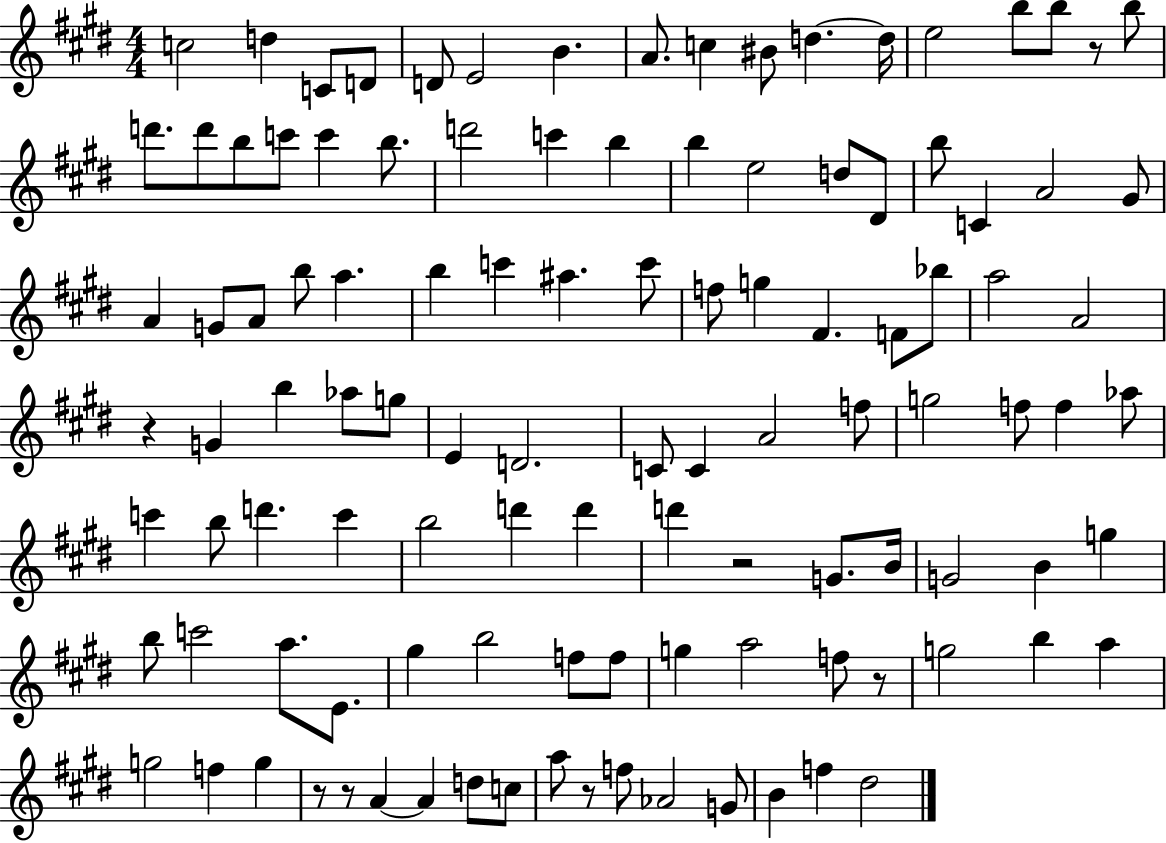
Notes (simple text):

C5/h D5/q C4/e D4/e D4/e E4/h B4/q. A4/e. C5/q B#4/e D5/q. D5/s E5/h B5/e B5/e R/e B5/e D6/e. D6/e B5/e C6/e C6/q B5/e. D6/h C6/q B5/q B5/q E5/h D5/e D#4/e B5/e C4/q A4/h G#4/e A4/q G4/e A4/e B5/e A5/q. B5/q C6/q A#5/q. C6/e F5/e G5/q F#4/q. F4/e Bb5/e A5/h A4/h R/q G4/q B5/q Ab5/e G5/e E4/q D4/h. C4/e C4/q A4/h F5/e G5/h F5/e F5/q Ab5/e C6/q B5/e D6/q. C6/q B5/h D6/q D6/q D6/q R/h G4/e. B4/s G4/h B4/q G5/q B5/e C6/h A5/e. E4/e. G#5/q B5/h F5/e F5/e G5/q A5/h F5/e R/e G5/h B5/q A5/q G5/h F5/q G5/q R/e R/e A4/q A4/q D5/e C5/e A5/e R/e F5/e Ab4/h G4/e B4/q F5/q D#5/h